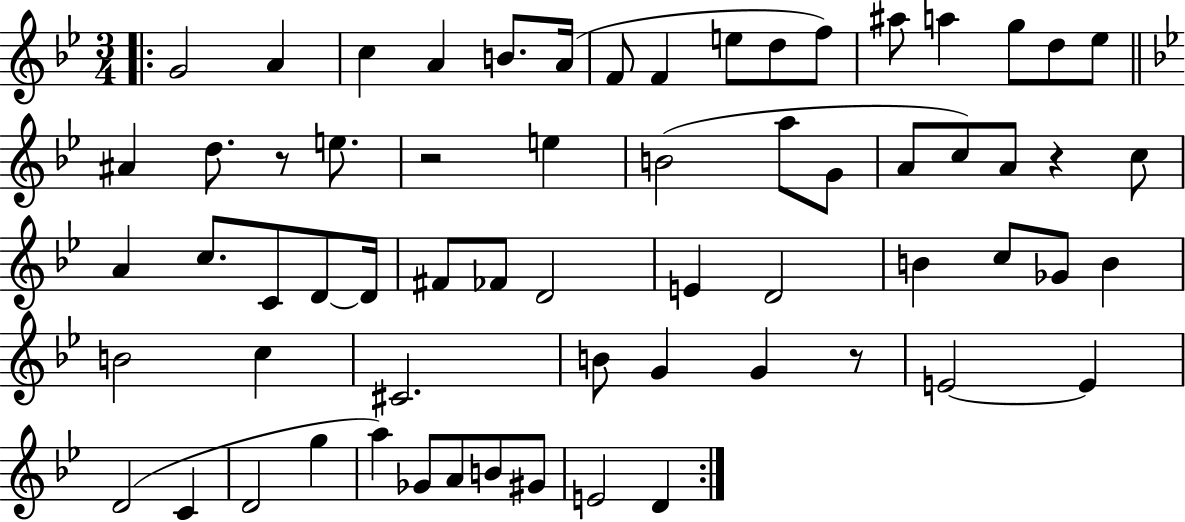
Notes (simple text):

G4/h A4/q C5/q A4/q B4/e. A4/s F4/e F4/q E5/e D5/e F5/e A#5/e A5/q G5/e D5/e Eb5/e A#4/q D5/e. R/e E5/e. R/h E5/q B4/h A5/e G4/e A4/e C5/e A4/e R/q C5/e A4/q C5/e. C4/e D4/e D4/s F#4/e Fb4/e D4/h E4/q D4/h B4/q C5/e Gb4/e B4/q B4/h C5/q C#4/h. B4/e G4/q G4/q R/e E4/h E4/q D4/h C4/q D4/h G5/q A5/q Gb4/e A4/e B4/e G#4/e E4/h D4/q